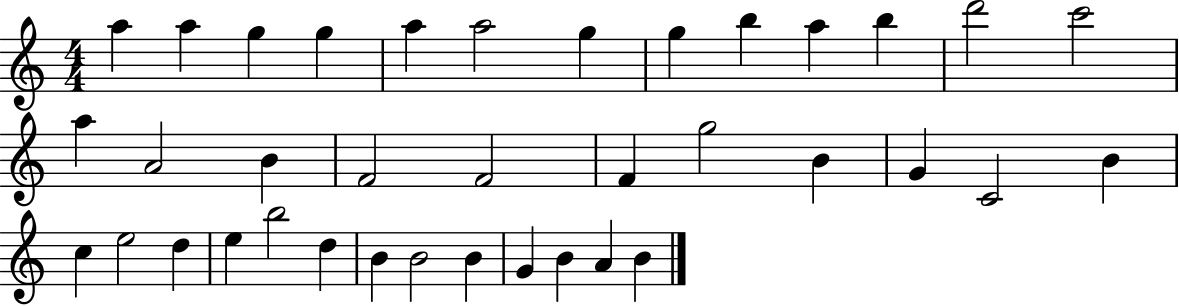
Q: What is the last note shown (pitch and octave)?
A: B4